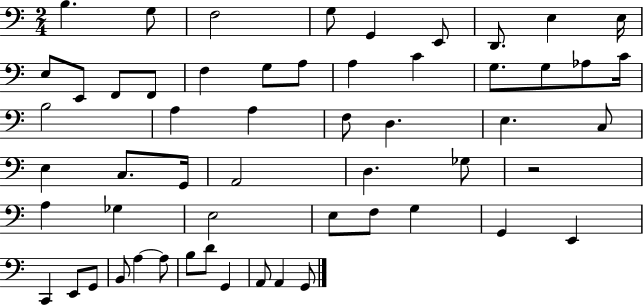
B3/q. G3/e F3/h G3/e G2/q E2/e D2/e. E3/q E3/s E3/e E2/e F2/e F2/e F3/q G3/e A3/e A3/q C4/q G3/e. G3/e Ab3/e C4/s B3/h A3/q A3/q F3/e D3/q. E3/q. C3/e E3/q C3/e. G2/s A2/h D3/q. Gb3/e R/h A3/q Gb3/q E3/h E3/e F3/e G3/q G2/q E2/q C2/q E2/e G2/e B2/e A3/q A3/e B3/e D4/e G2/q A2/e A2/q G2/e